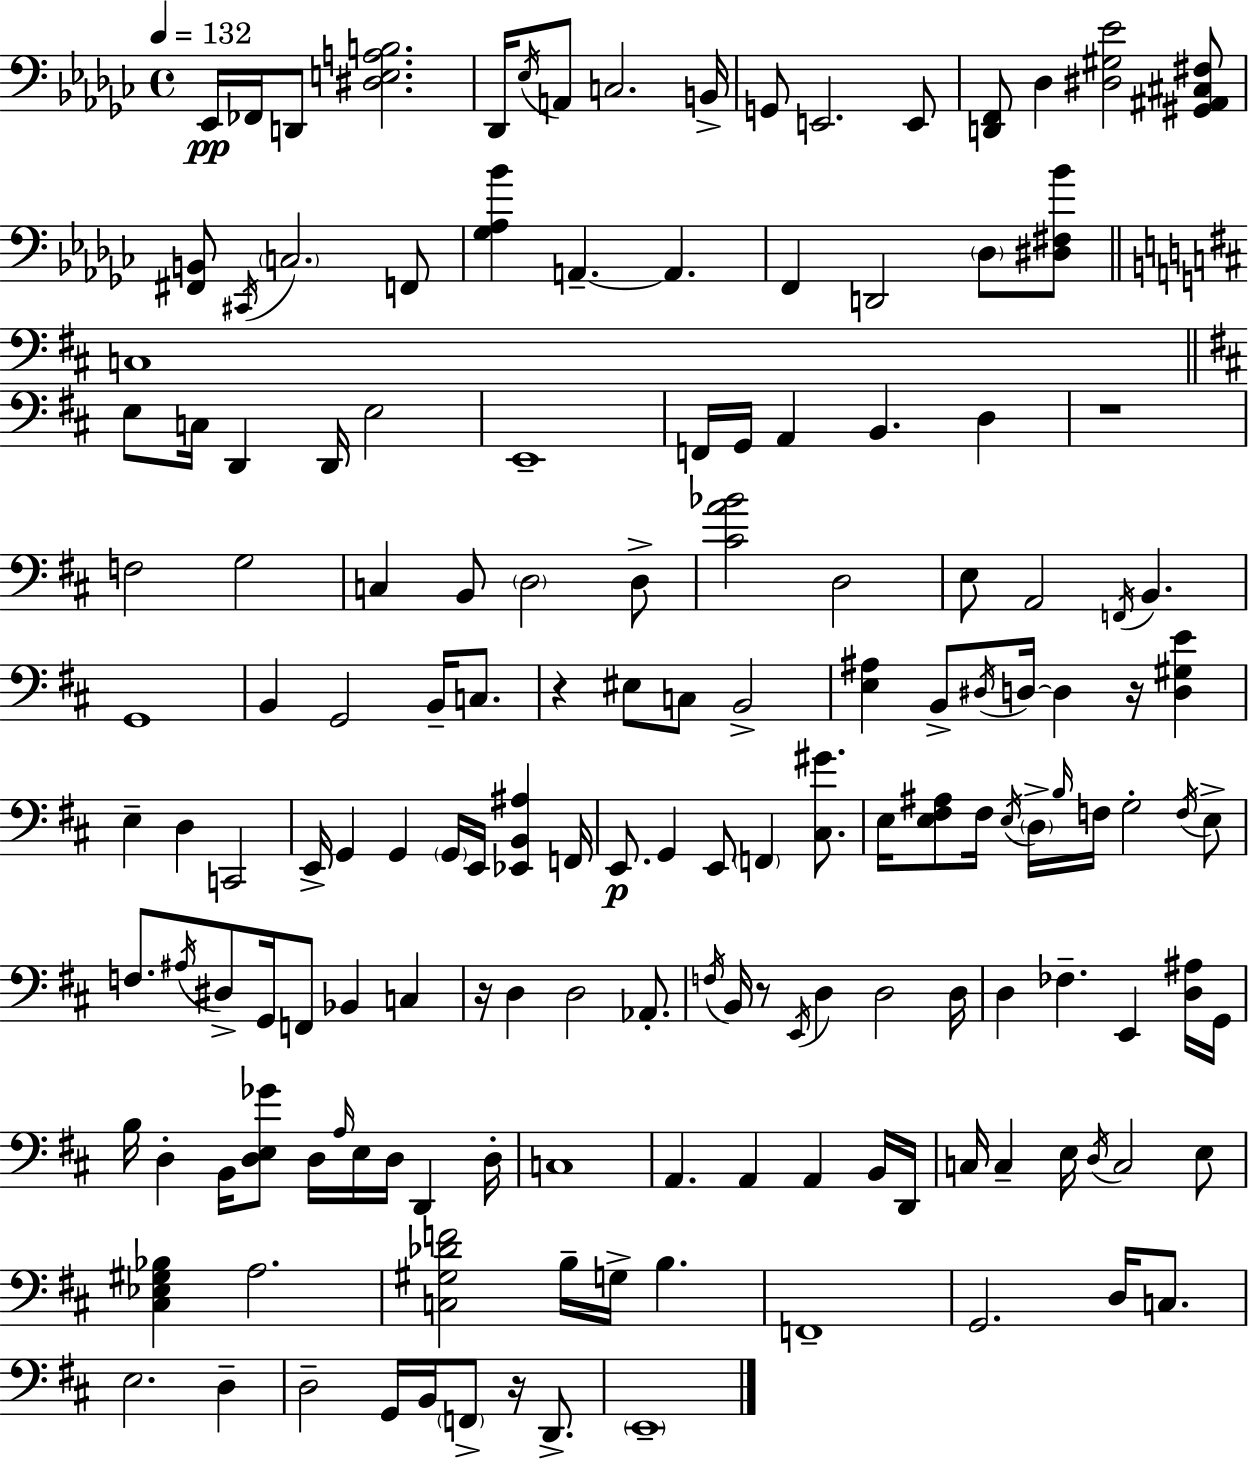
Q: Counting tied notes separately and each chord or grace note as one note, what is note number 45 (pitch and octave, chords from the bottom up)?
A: D3